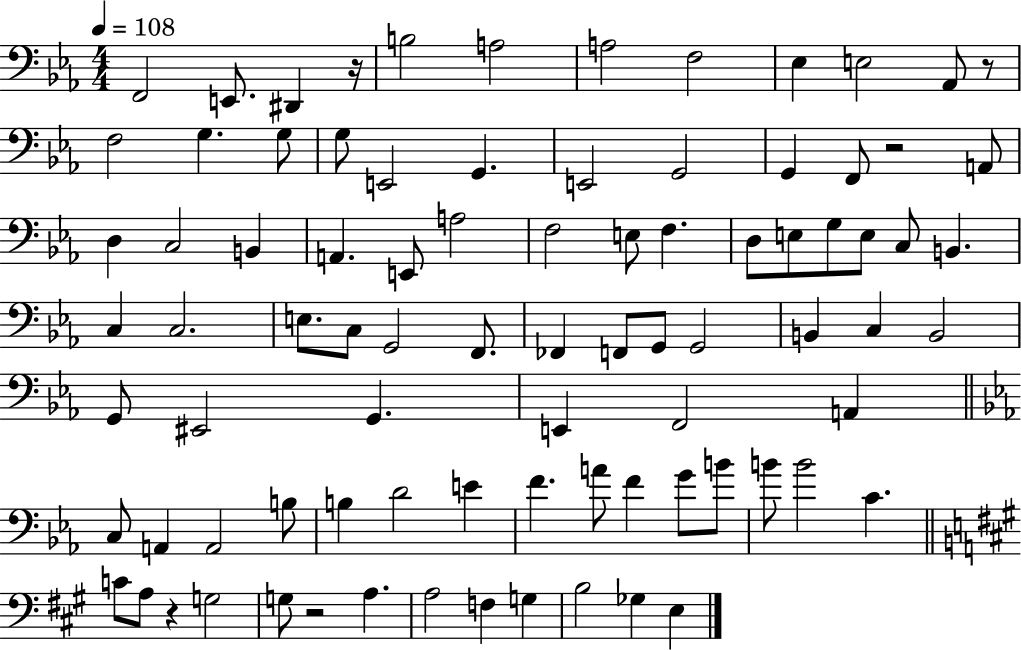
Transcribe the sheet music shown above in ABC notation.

X:1
T:
M:4/4
L:1/8
Q:1/4=108
K:Eb clef=bass
F,,4 =E,,3/2 ^D,,2 z/2 | =B,4 =A,4 | =A,4 F,4 | E,2 =E,4 A,, z |
F,4 G,3 G, | G, =E,,4 G,,3 | =E,,4 G,,4 | G,,2 F,, z4 =A,, |
D,2 C,4 =B,,2 | =A,,3 =E,, =A,4 | F,4 =E, F,3 | D, =E, G, =E, C, =B,,3 |
C,2 C,6 | =E,3/2 C, G,,4 F,,3/2 | _F,,2 =F,, G,, G,,4 | =B,,2 C,2 =B,,4 |
G,, ^E,,4 G,,3 | =E,,2 F,,4 =A,,2 ||
K:Eb clef=bass
C, =A,,2 =A,,4 =B, | =B,2 D4 =E2 | F3 =A F2 G =B | =B =B4 C3 ||
K:A clef=bass
=C A, z2 =G,4 | =G, z4 A,3 | A,4 =F,2 =G,2 | B,4 _G,2 E,2 |]